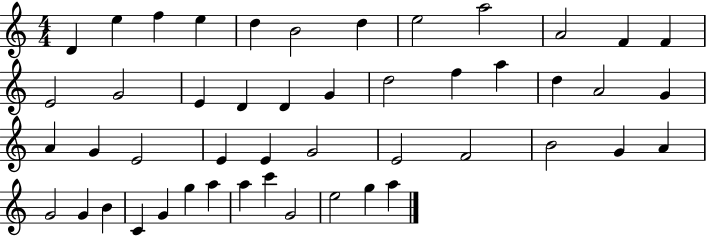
D4/q E5/q F5/q E5/q D5/q B4/h D5/q E5/h A5/h A4/h F4/q F4/q E4/h G4/h E4/q D4/q D4/q G4/q D5/h F5/q A5/q D5/q A4/h G4/q A4/q G4/q E4/h E4/q E4/q G4/h E4/h F4/h B4/h G4/q A4/q G4/h G4/q B4/q C4/q G4/q G5/q A5/q A5/q C6/q G4/h E5/h G5/q A5/q